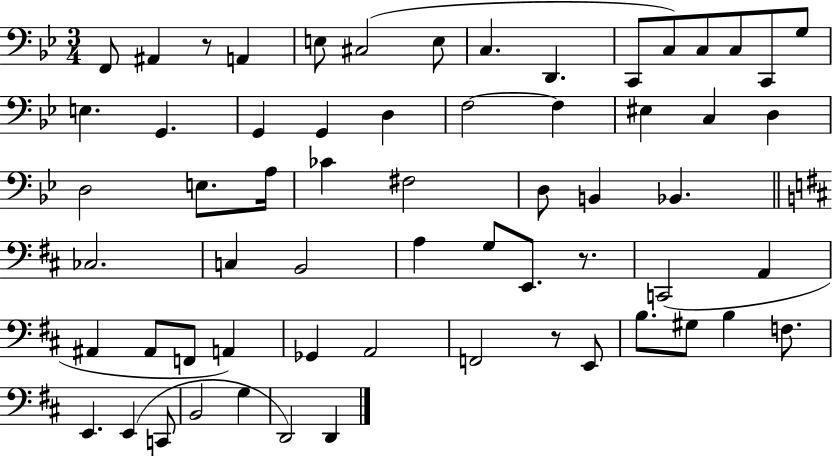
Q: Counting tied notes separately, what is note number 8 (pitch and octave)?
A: D2